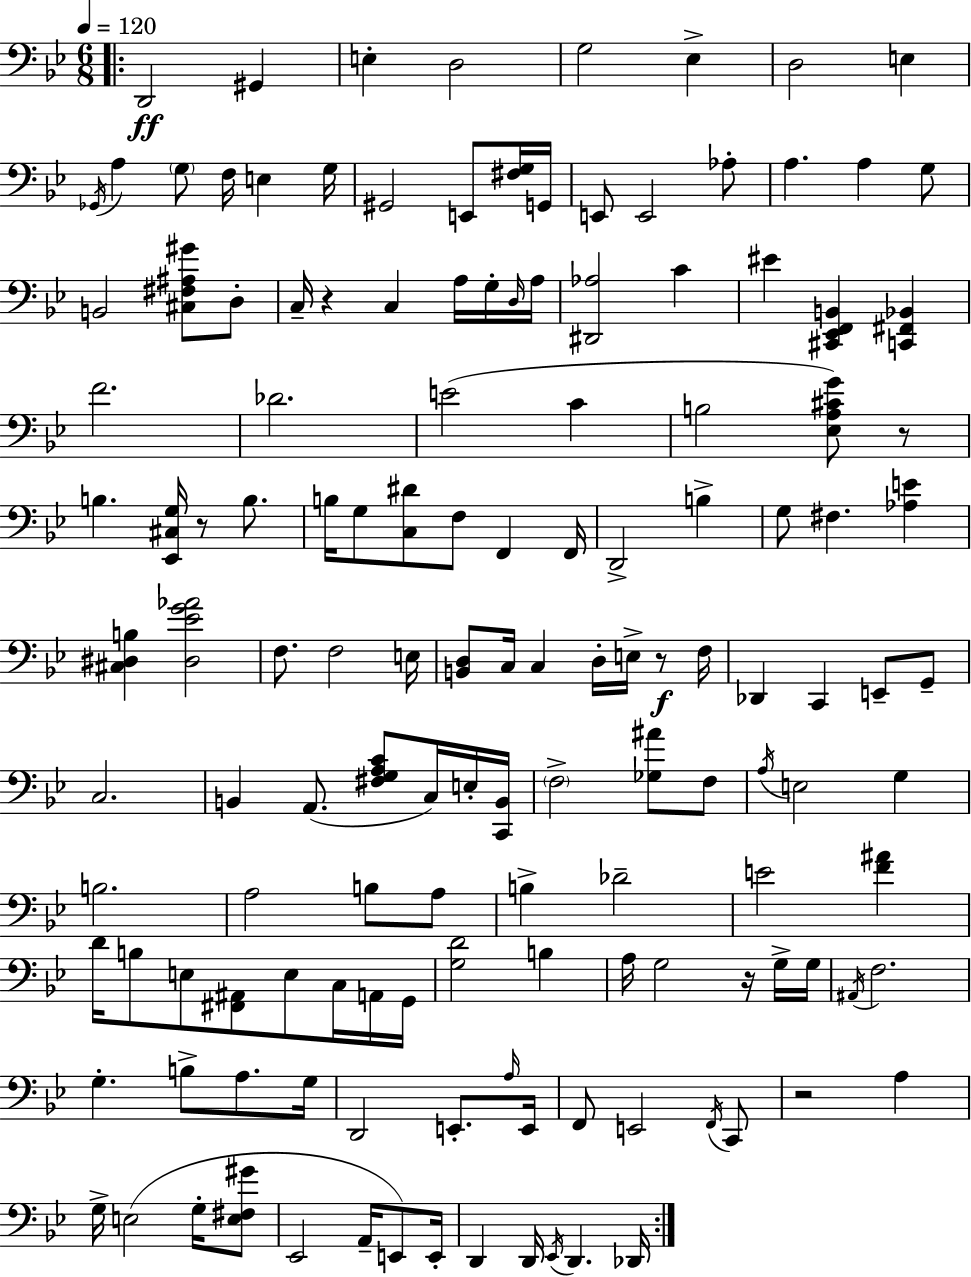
D2/h G#2/q E3/q D3/h G3/h Eb3/q D3/h E3/q {Gb2/s} A3/q G3/e F3/s E3/q G3/s G#2/h E2/e [F#3,G3]/s G2/s E2/e E2/h Ab3/e A3/q. A3/q G3/e B2/h [C#3,F#3,A#3,G#4]/e D3/e C3/s R/q C3/q A3/s G3/s {D3/s} A3/s [D#2,Ab3]/h C4/q E#4/q [C#2,Eb2,F2,B2]/q [C2,F#2,Bb2]/q F4/h. Db4/h. E4/h C4/q B3/h [Eb3,A3,C#4,G4]/e R/e B3/q. [Eb2,C#3,G3]/s R/e B3/e. B3/s G3/e [C3,D#4]/e F3/e F2/q F2/s D2/h B3/q G3/e F#3/q. [Ab3,E4]/q [C#3,D#3,B3]/q [D#3,Eb4,G4,Ab4]/h F3/e. F3/h E3/s [B2,D3]/e C3/s C3/q D3/s E3/s R/e F3/s Db2/q C2/q E2/e G2/e C3/h. B2/q A2/e. [F#3,G3,A3,C4]/e C3/s E3/s [C2,B2]/s F3/h [Gb3,A#4]/e F3/e {A3/s} E3/h G3/q B3/h. A3/h B3/e A3/e B3/q Db4/h E4/h [F4,A#4]/q D4/s B3/e E3/e [F#2,A#2]/e E3/e C3/s A2/s G2/s [G3,D4]/h B3/q A3/s G3/h R/s G3/s G3/s {A#2/s} F3/h. G3/q. B3/e A3/e. G3/s D2/h E2/e. {A3/s} E2/s F2/e E2/h {F2/s} C2/e R/h A3/q G3/s E3/h G3/s [E3,F#3,G#4]/e Eb2/h A2/s E2/e E2/s D2/q D2/s {Eb2/s} D2/q. Db2/s